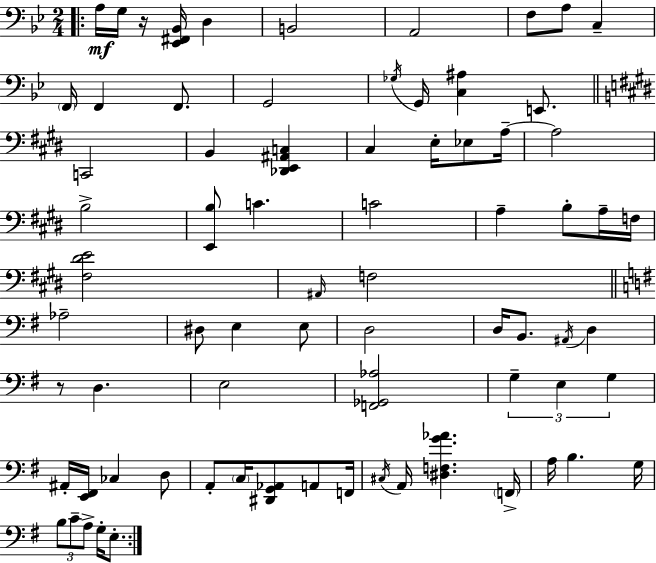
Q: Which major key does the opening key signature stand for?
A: Bb major